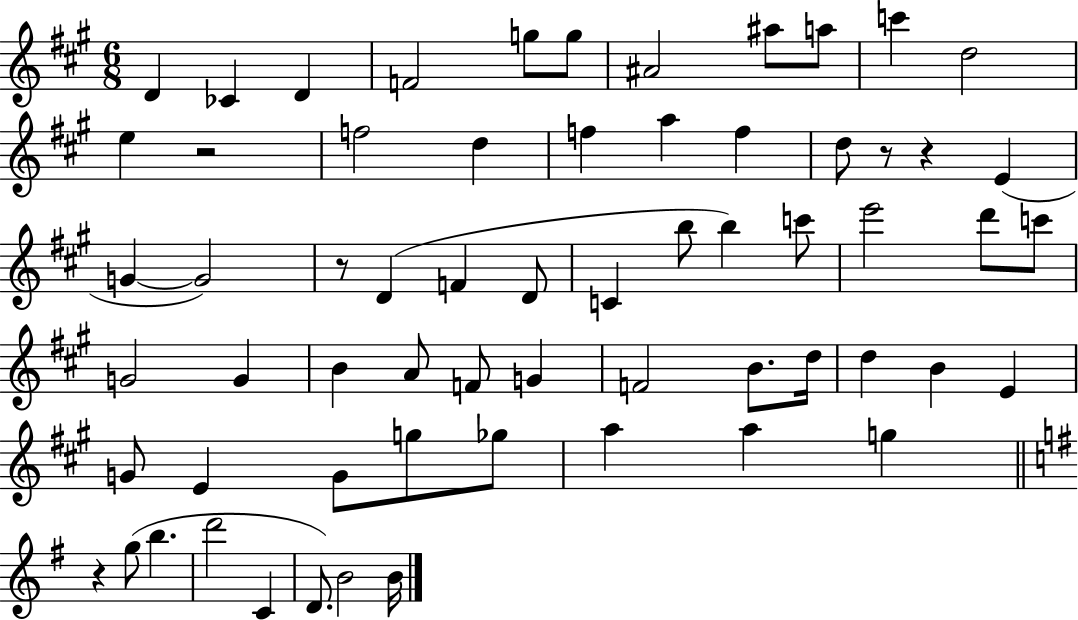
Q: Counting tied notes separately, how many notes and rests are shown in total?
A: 63